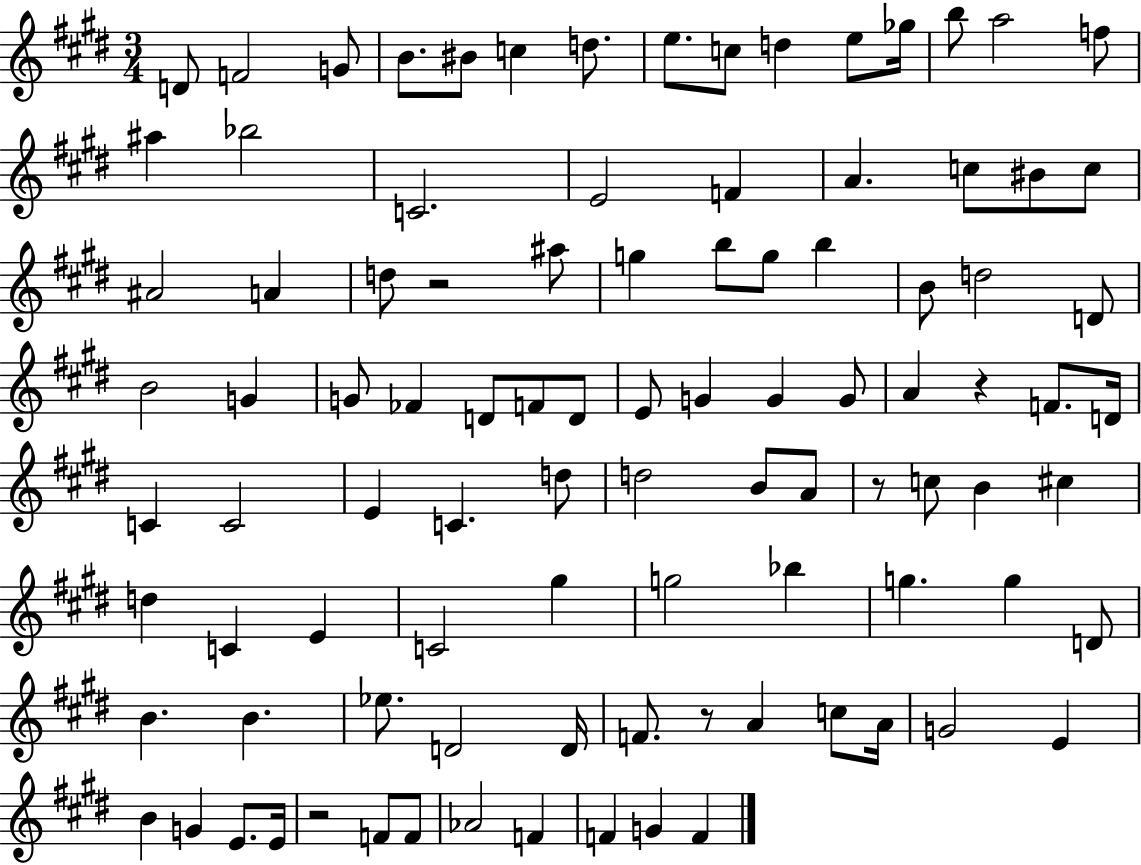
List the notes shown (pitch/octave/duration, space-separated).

D4/e F4/h G4/e B4/e. B#4/e C5/q D5/e. E5/e. C5/e D5/q E5/e Gb5/s B5/e A5/h F5/e A#5/q Bb5/h C4/h. E4/h F4/q A4/q. C5/e B#4/e C5/e A#4/h A4/q D5/e R/h A#5/e G5/q B5/e G5/e B5/q B4/e D5/h D4/e B4/h G4/q G4/e Fb4/q D4/e F4/e D4/e E4/e G4/q G4/q G4/e A4/q R/q F4/e. D4/s C4/q C4/h E4/q C4/q. D5/e D5/h B4/e A4/e R/e C5/e B4/q C#5/q D5/q C4/q E4/q C4/h G#5/q G5/h Bb5/q G5/q. G5/q D4/e B4/q. B4/q. Eb5/e. D4/h D4/s F4/e. R/e A4/q C5/e A4/s G4/h E4/q B4/q G4/q E4/e. E4/s R/h F4/e F4/e Ab4/h F4/q F4/q G4/q F4/q